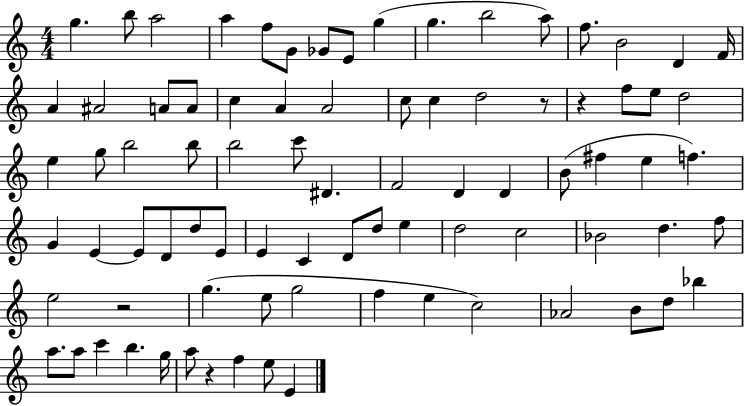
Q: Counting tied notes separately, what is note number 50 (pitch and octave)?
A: E4